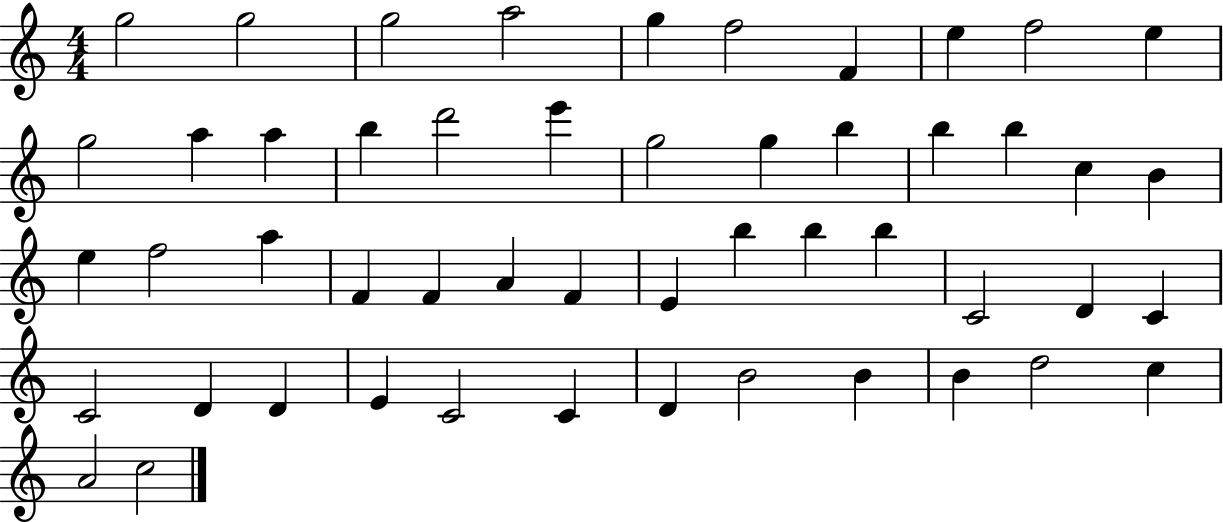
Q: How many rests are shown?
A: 0